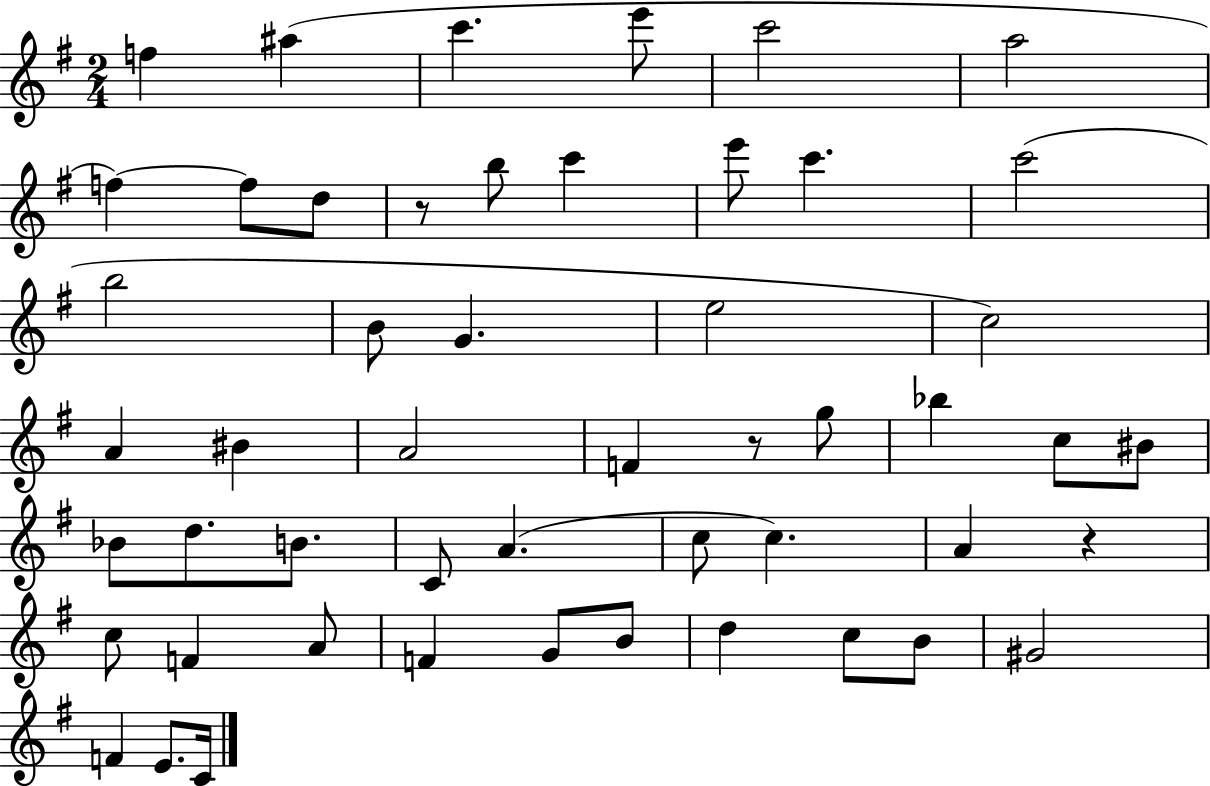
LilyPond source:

{
  \clef treble
  \numericTimeSignature
  \time 2/4
  \key g \major
  f''4 ais''4( | c'''4. e'''8 | c'''2 | a''2 | \break f''4~) f''8 d''8 | r8 b''8 c'''4 | e'''8 c'''4. | c'''2( | \break b''2 | b'8 g'4. | e''2 | c''2) | \break a'4 bis'4 | a'2 | f'4 r8 g''8 | bes''4 c''8 bis'8 | \break bes'8 d''8. b'8. | c'8 a'4.( | c''8 c''4.) | a'4 r4 | \break c''8 f'4 a'8 | f'4 g'8 b'8 | d''4 c''8 b'8 | gis'2 | \break f'4 e'8. c'16 | \bar "|."
}